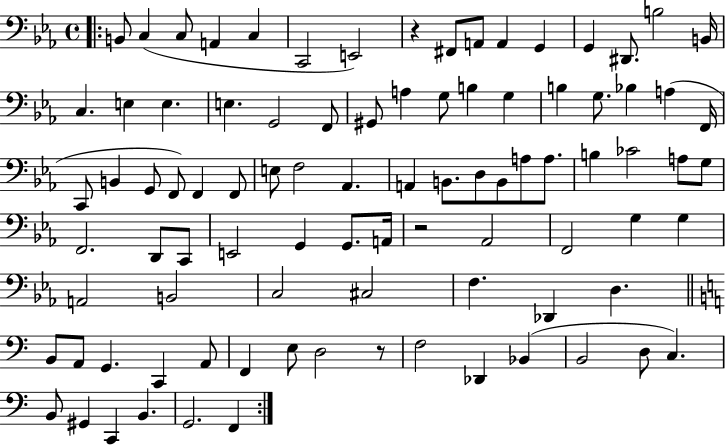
B2/e C3/q C3/e A2/q C3/q C2/h E2/h R/q F#2/e A2/e A2/q G2/q G2/q D#2/e. B3/h B2/s C3/q. E3/q E3/q. E3/q. G2/h F2/e G#2/e A3/q G3/e B3/q G3/q B3/q G3/e. Bb3/q A3/q F2/s C2/e B2/q G2/e F2/e F2/q F2/e E3/e F3/h Ab2/q. A2/q B2/e. D3/e B2/e A3/e A3/e. B3/q Cb4/h A3/e G3/e F2/h. D2/e C2/e E2/h G2/q G2/e. A2/s R/h Ab2/h F2/h G3/q G3/q A2/h B2/h C3/h C#3/h F3/q. Db2/q D3/q. B2/e A2/e G2/q. C2/q A2/e F2/q E3/e D3/h R/e F3/h Db2/q Bb2/q B2/h D3/e C3/q. B2/e G#2/q C2/q B2/q. G2/h. F2/q